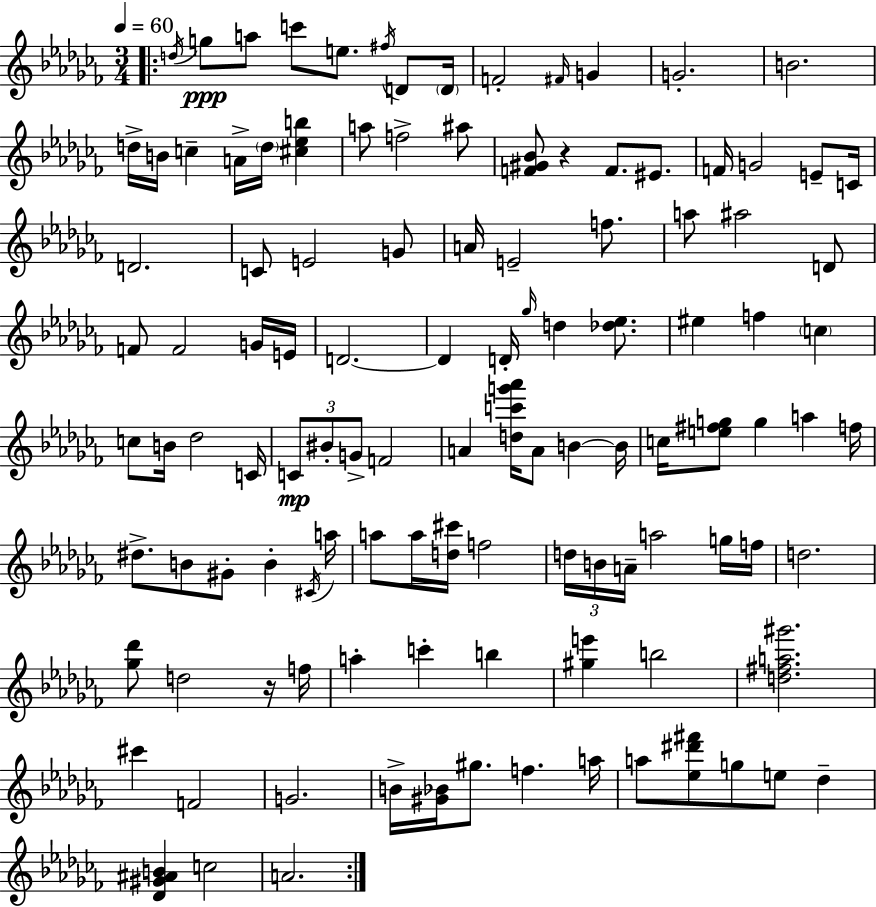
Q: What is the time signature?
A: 3/4